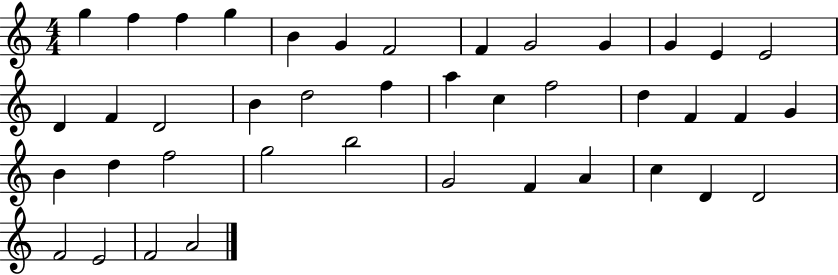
G5/q F5/q F5/q G5/q B4/q G4/q F4/h F4/q G4/h G4/q G4/q E4/q E4/h D4/q F4/q D4/h B4/q D5/h F5/q A5/q C5/q F5/h D5/q F4/q F4/q G4/q B4/q D5/q F5/h G5/h B5/h G4/h F4/q A4/q C5/q D4/q D4/h F4/h E4/h F4/h A4/h